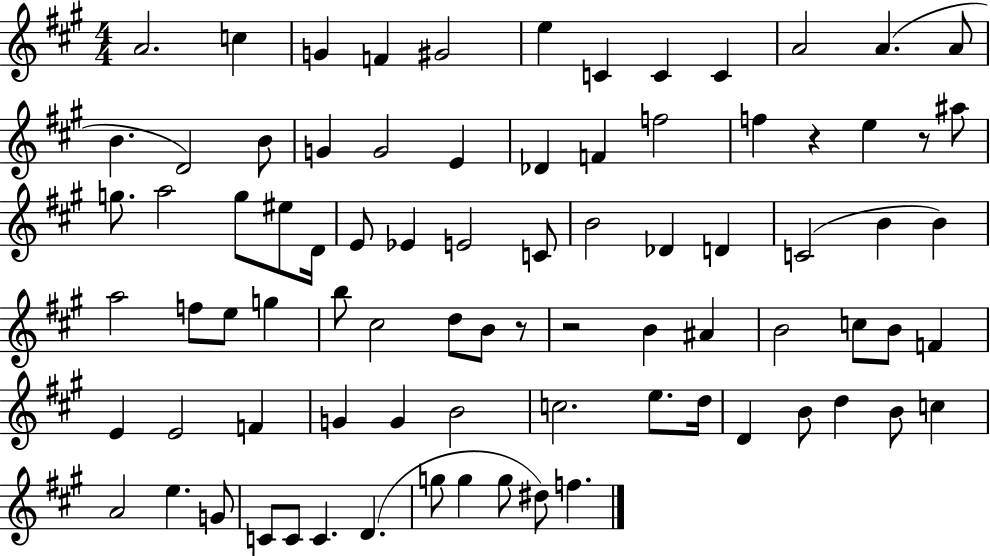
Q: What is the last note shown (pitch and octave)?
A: F5